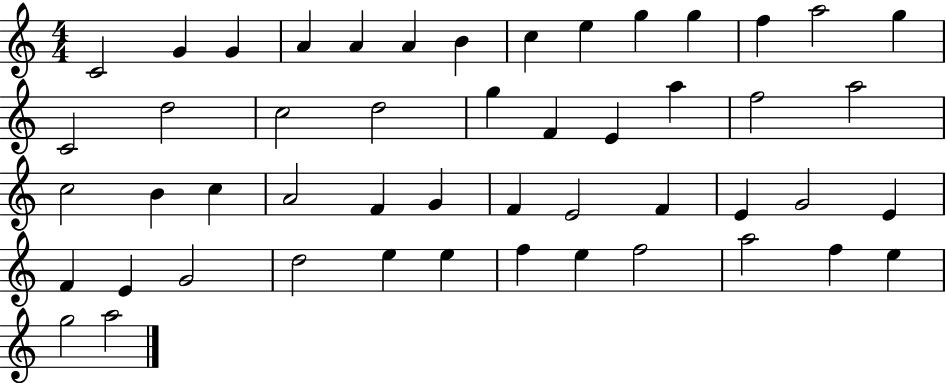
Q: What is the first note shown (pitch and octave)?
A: C4